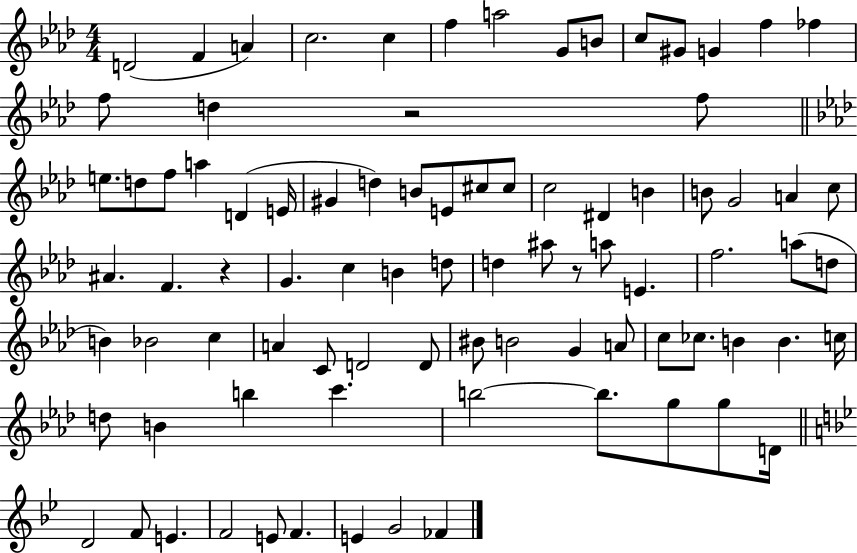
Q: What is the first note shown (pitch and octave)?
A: D4